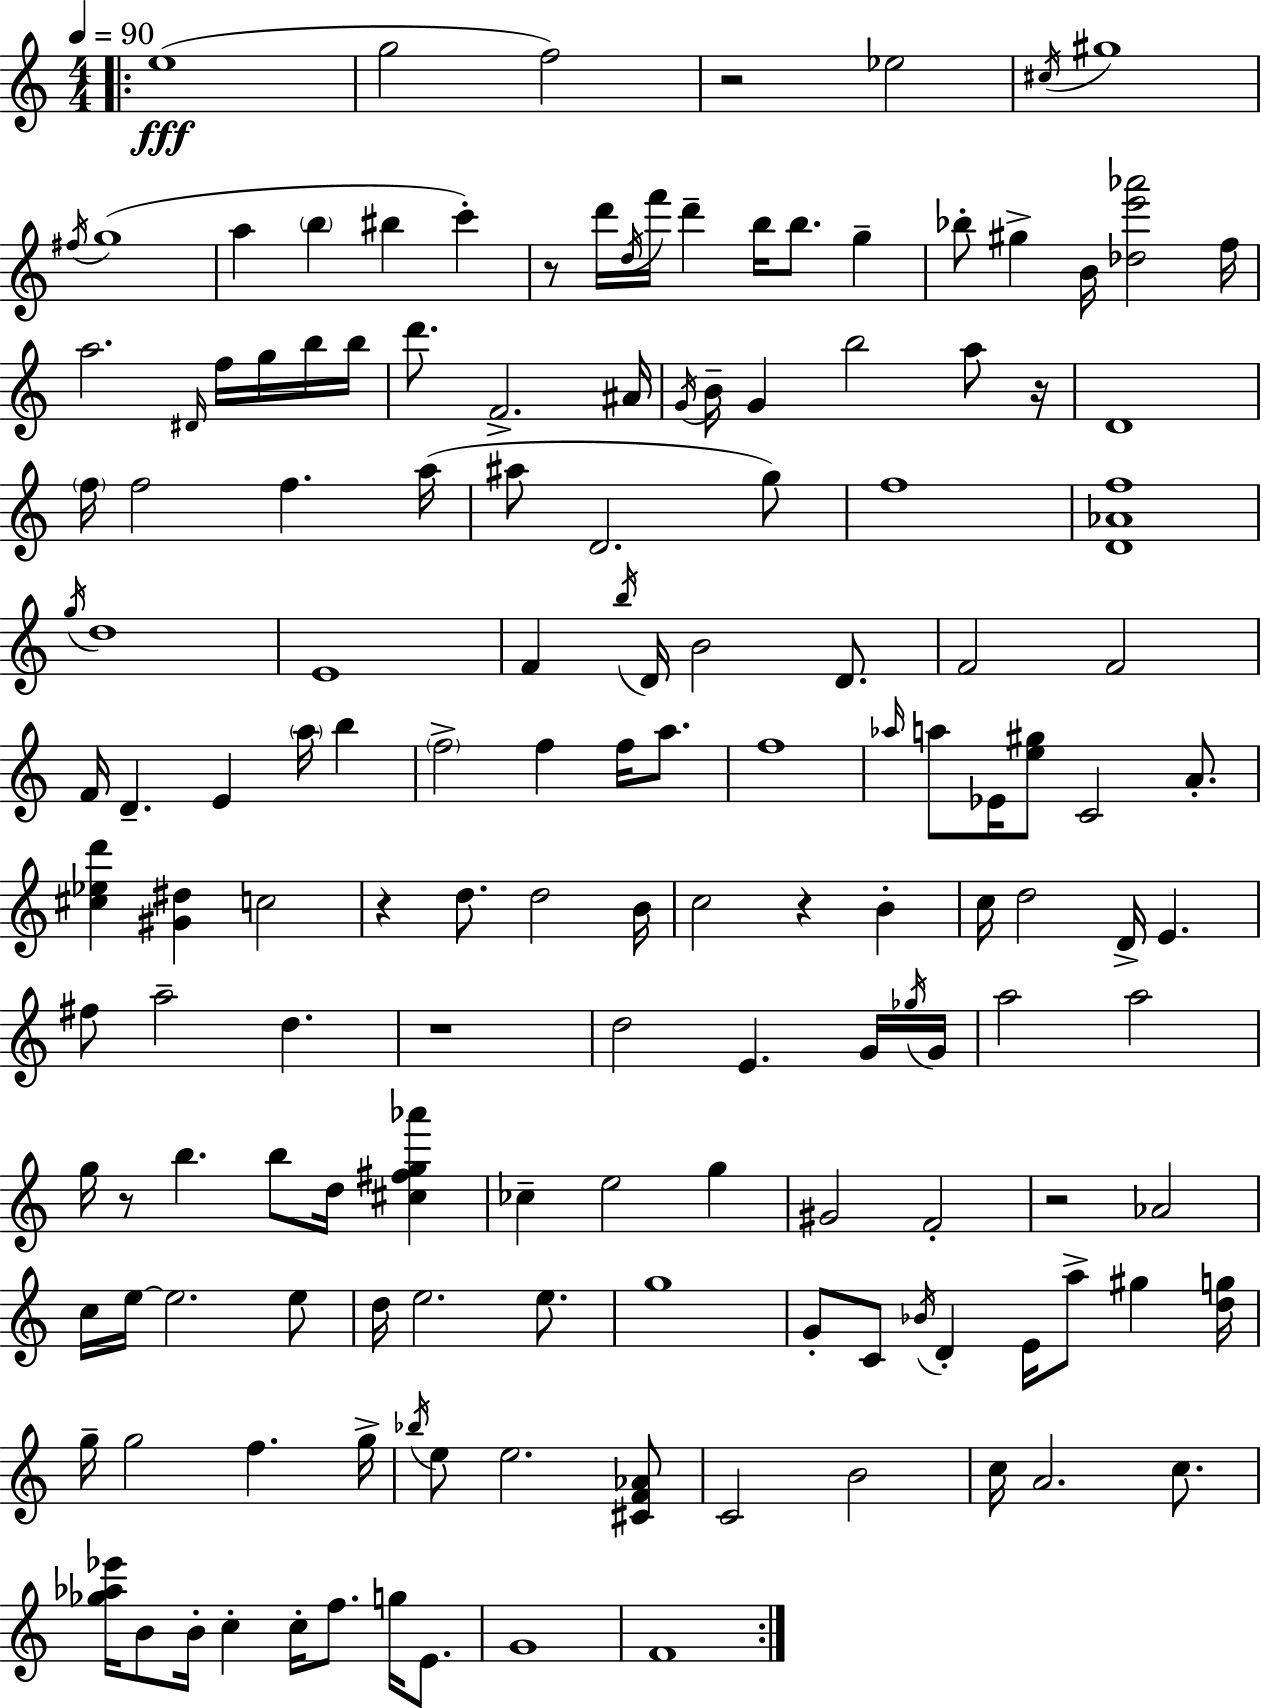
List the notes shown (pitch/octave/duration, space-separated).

E5/w G5/h F5/h R/h Eb5/h {C#5/s} G#5/w {F#5/s} G5/w A5/q B5/q B#5/q C6/q R/e D6/s {D5/s} F6/s D6/q B5/s B5/e. G5/q Bb5/e G#5/q B4/s [Db5,E6,Ab6]/h F5/s A5/h. {D#4/s} F5/s G5/s B5/s B5/s D6/e. F4/h. A#4/s {G4/s} B4/s G4/q B5/h A5/e R/s D4/w F5/s F5/h F5/q. A5/s A#5/e D4/h. G5/e F5/w [D4,Ab4,F5]/w {G5/s} D5/w E4/w F4/q {B5/s} D4/s B4/h D4/e. F4/h F4/h F4/s D4/q. E4/q A5/s B5/q F5/h F5/q F5/s A5/e. F5/w {Ab5/s} A5/e Eb4/s [E5,G#5]/e C4/h A4/e. [C#5,Eb5,D6]/q [G#4,D#5]/q C5/h R/q D5/e. D5/h B4/s C5/h R/q B4/q C5/s D5/h D4/s E4/q. F#5/e A5/h D5/q. R/w D5/h E4/q. G4/s {Gb5/s} G4/s A5/h A5/h G5/s R/e B5/q. B5/e D5/s [C#5,F#5,G5,Ab6]/q Cb5/q E5/h G5/q G#4/h F4/h R/h Ab4/h C5/s E5/s E5/h. E5/e D5/s E5/h. E5/e. G5/w G4/e C4/e {Bb4/s} D4/q E4/s A5/e G#5/q [D5,G5]/s G5/s G5/h F5/q. G5/s {Bb5/s} E5/e E5/h. [C#4,F4,Ab4]/e C4/h B4/h C5/s A4/h. C5/e. [Gb5,Ab5,Eb6]/s B4/e B4/s C5/q C5/s F5/e. G5/s E4/e. G4/w F4/w